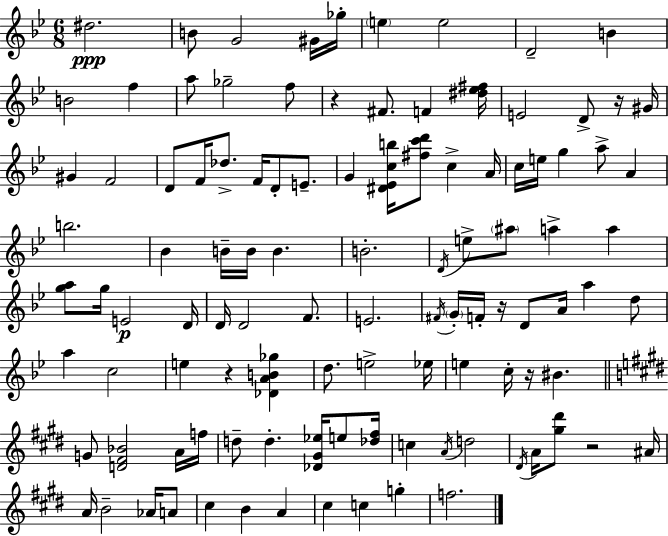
D#5/h. B4/e G4/h G#4/s Gb5/s E5/q E5/h D4/h B4/q B4/h F5/q A5/e Gb5/h F5/e R/q F#4/e. F4/q [D#5,Eb5,F#5]/s E4/h D4/e R/s G#4/s G#4/q F4/h D4/e F4/s Db5/e. F4/s D4/e E4/e. G4/q [D#4,Eb4,C5,B5]/s [F#5,C6,D6]/e C5/q A4/s C5/s E5/s G5/q A5/e A4/q B5/h. Bb4/q B4/s B4/s B4/q. B4/h. {D4/s} E5/e A#5/e A5/q A5/q [G5,A5]/e G5/s E4/h D4/s D4/s D4/h F4/e. E4/h. {F#4/s} G4/s F4/s R/s D4/e A4/s A5/q D5/e A5/q C5/h E5/q R/q [Db4,A4,B4,Gb5]/q D5/e. E5/h Eb5/s E5/q C5/s R/s B#4/q. G4/e [D4,F#4,Bb4]/h A4/s F5/s D5/e D5/q. [Db4,G#4,Eb5]/s E5/e [Db5,F#5]/s C5/q {A4/s} D5/h {D#4/s} A4/s [G#5,D#6]/e R/h A#4/s A4/s B4/h Ab4/s A4/e C#5/q B4/q A4/q C#5/q C5/q G5/q F5/h.